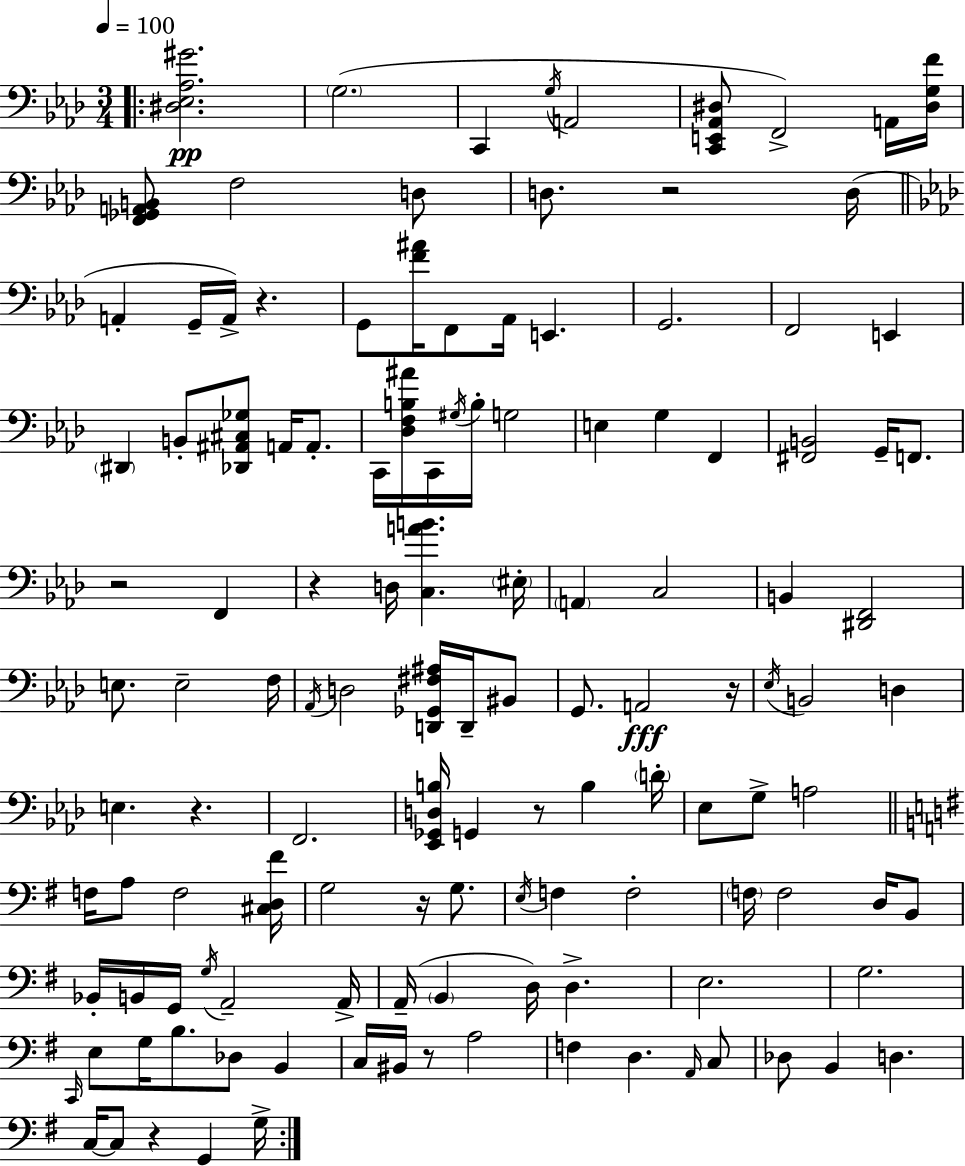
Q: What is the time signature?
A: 3/4